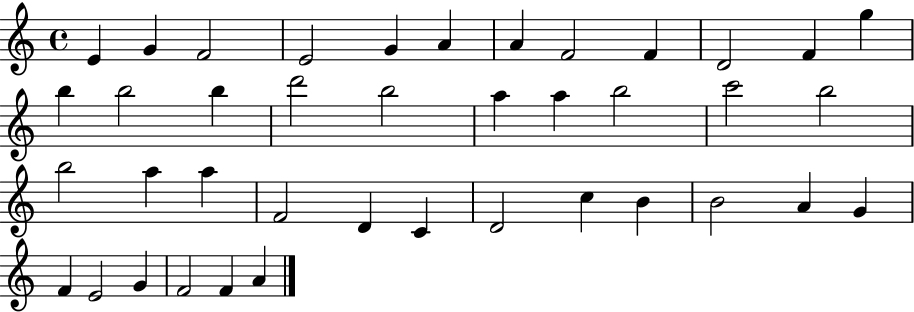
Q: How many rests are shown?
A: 0